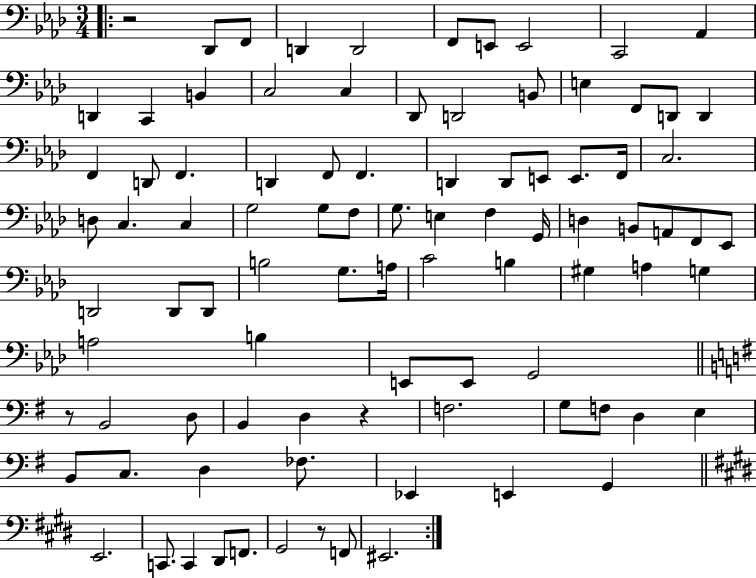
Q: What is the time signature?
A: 3/4